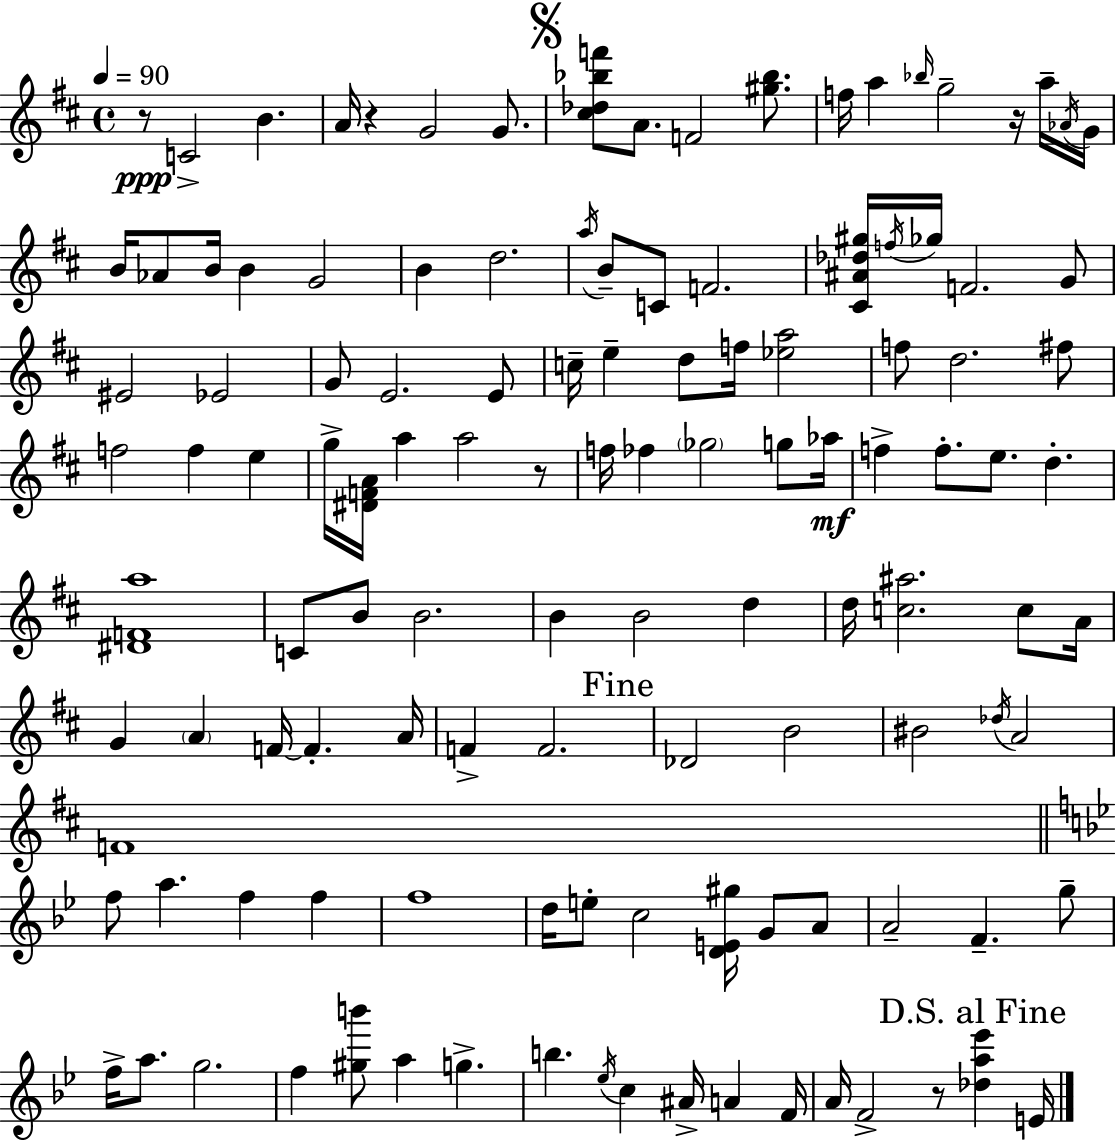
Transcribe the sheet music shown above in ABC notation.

X:1
T:
M:C
L:1/8
Q:1/4=90
K:D
!ppp!z !accent!=C4 B3 | A/2 z2 G4 G3/2 !segno!| [c_d_b=f'] A3/2 =F4 [^g_b]3/2 | =f/2 a2 {_b/2} !tenuto!g4 z/2 !tenuto!a/2 {/_A/2} G/2 |
B/2 _A B/2 B2 G4 | B2 d6 | {/a/2} !tenuto!B =C =F6 | [C^A_d^g]/2 {/=f/2} _g/2 =F6 =G |
^E4 _E4 | G E6 E | !tenuto!=c/2 !tenuto!e2 d =f/2 [_ea]4 | =f d6 ^f |
=f4 =f2 e2 | !accent!g/2 [^D=FA]/2 a2 a4 z | =f/2 _f2 _g4 =g !mf!_a/2 | !accent!=f2 .=f3/2 e3/2 .d3 |
[^D=Fa]8 | =C B B6 | B2 B4 d2 | d/2 [=c^a]6 =c =A/2 |
G2 A2 =F/2- .=F3 A/2 | !accent!=F2 =F6 "^Fine"| _D4 B4 | ^B4 {/_d/2} A4 |
=F8 ||
K:Bb
f a3 f2 f2 | f8 | d/2 .=e c4 [D=E^g]/2 =G A | !tenuto!A4 !tenuto!F3 !tenuto!g |
!accent!f/2 a3/2 g6 | f2 [^g=b'] a2 !accent!=g3 | =b3 {/e/2} c2 !accent!^A/2 =A2 F/2 | A/2 !accent!F4 z [_dae']2 =E/2 "^D.S. al Fine"|]